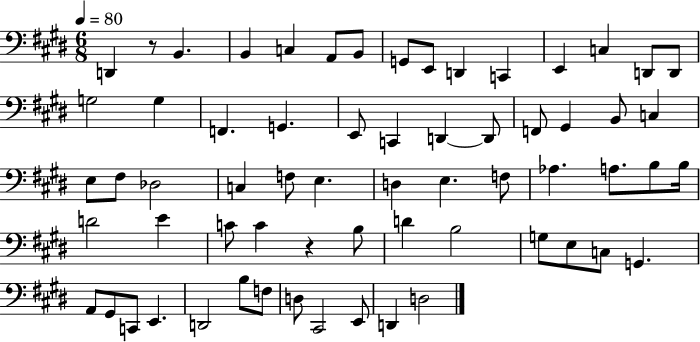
D2/q R/e B2/q. B2/q C3/q A2/e B2/e G2/e E2/e D2/q C2/q E2/q C3/q D2/e D2/e G3/h G3/q F2/q. G2/q. E2/e C2/q D2/q D2/e F2/e G#2/q B2/e C3/q E3/e F#3/e Db3/h C3/q F3/e E3/q. D3/q E3/q. F3/e Ab3/q. A3/e. B3/e B3/s D4/h E4/q C4/e C4/q R/q B3/e D4/q B3/h G3/e E3/e C3/e G2/q. A2/e G#2/e C2/e E2/q. D2/h B3/e F3/e D3/e C#2/h E2/e D2/q D3/h